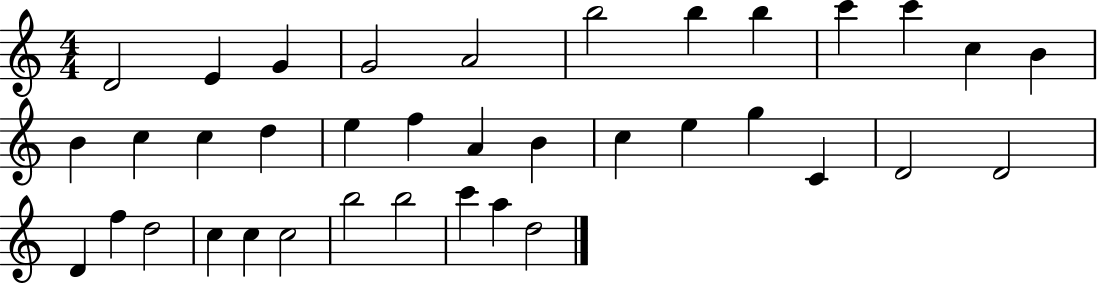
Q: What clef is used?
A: treble